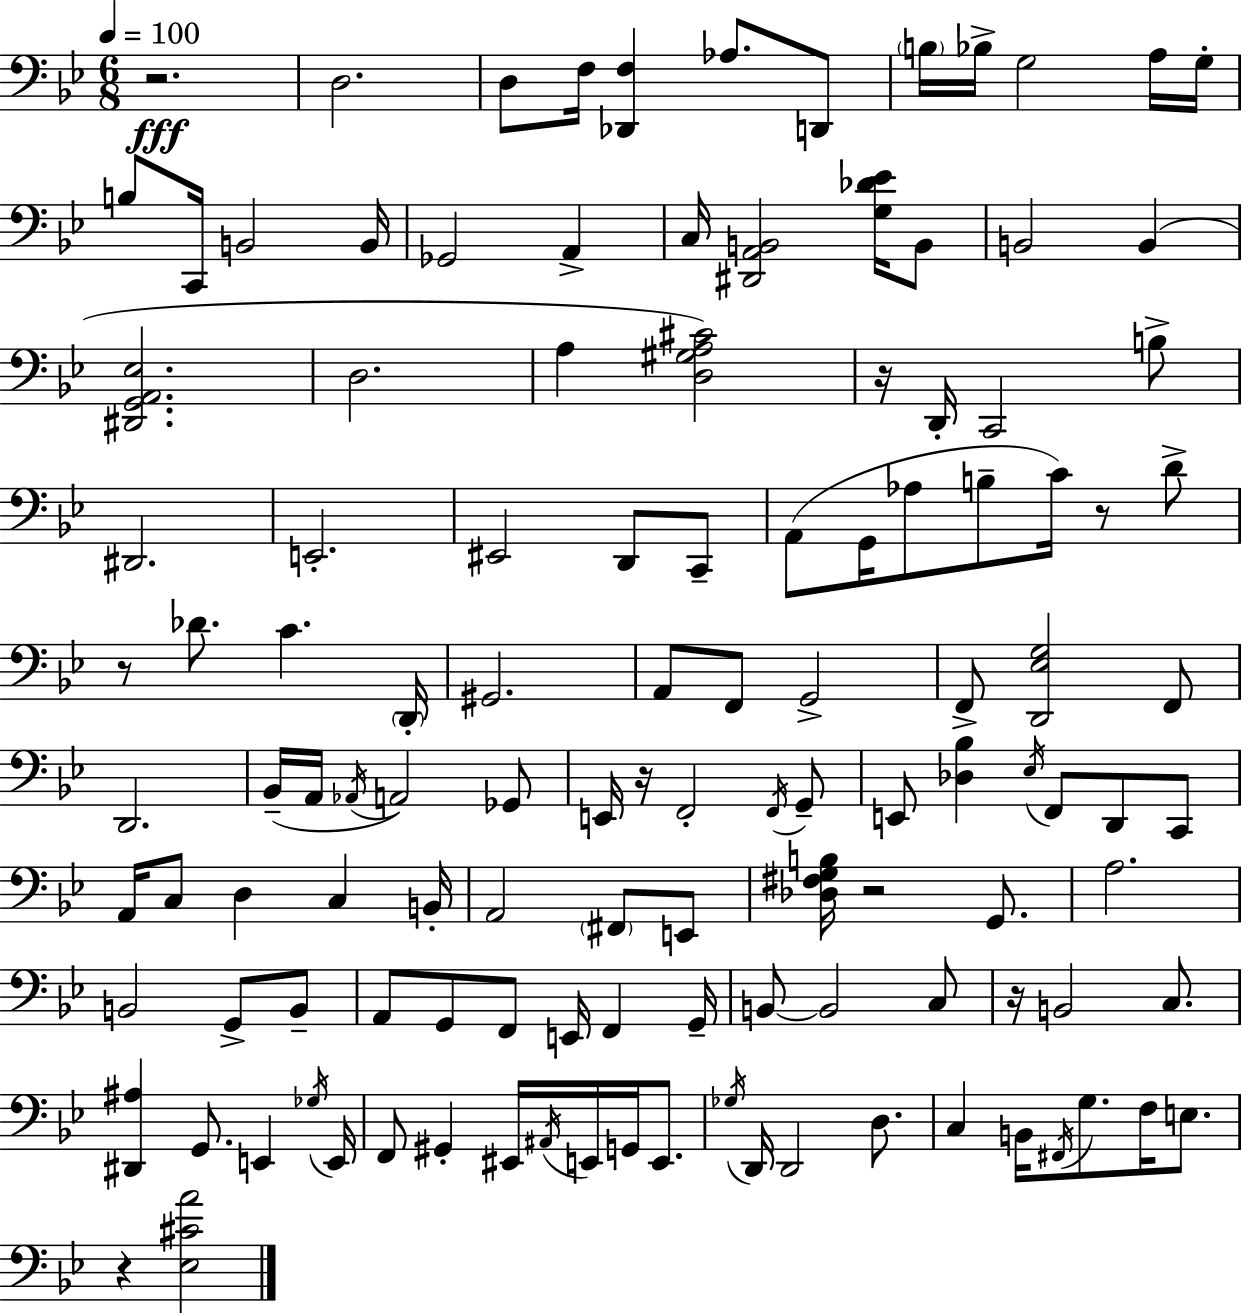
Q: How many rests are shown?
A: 8